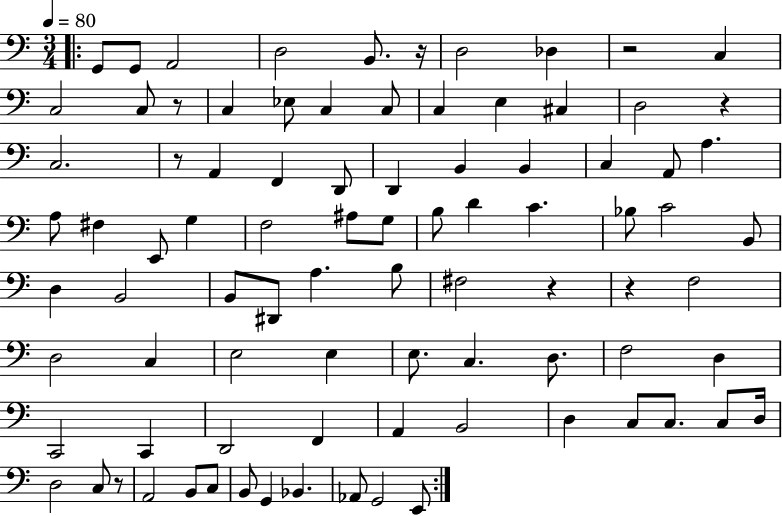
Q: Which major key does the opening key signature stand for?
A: C major